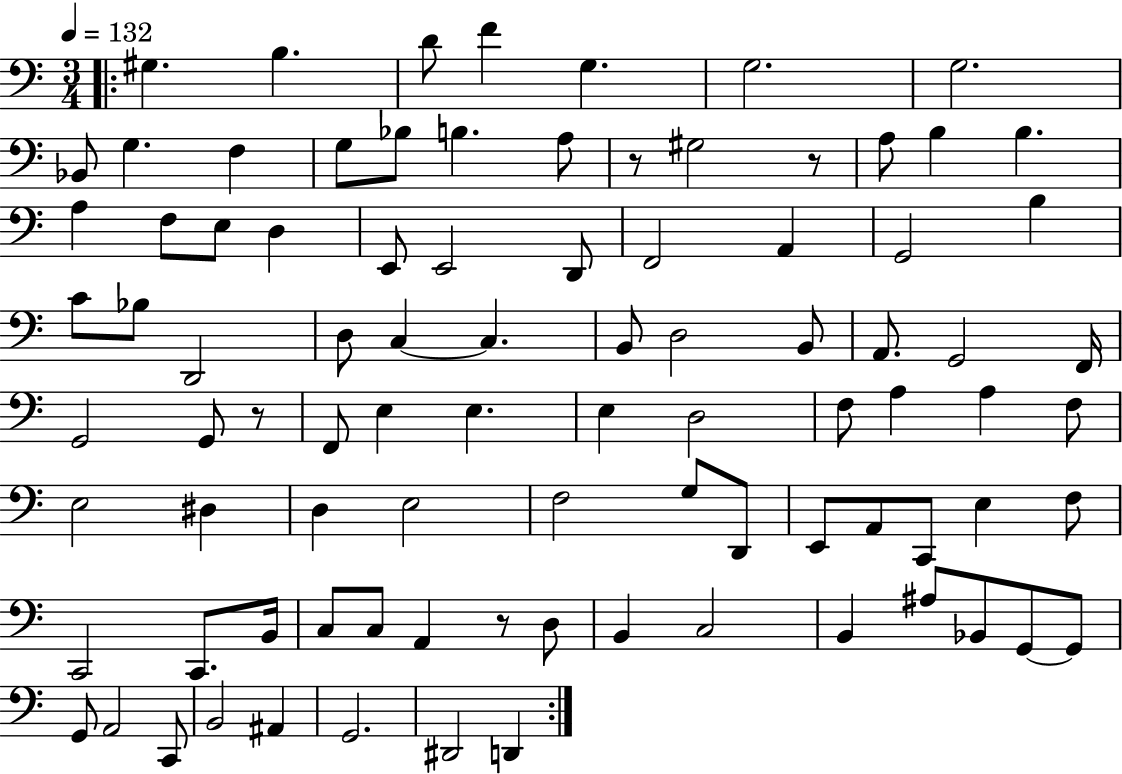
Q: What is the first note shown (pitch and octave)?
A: G#3